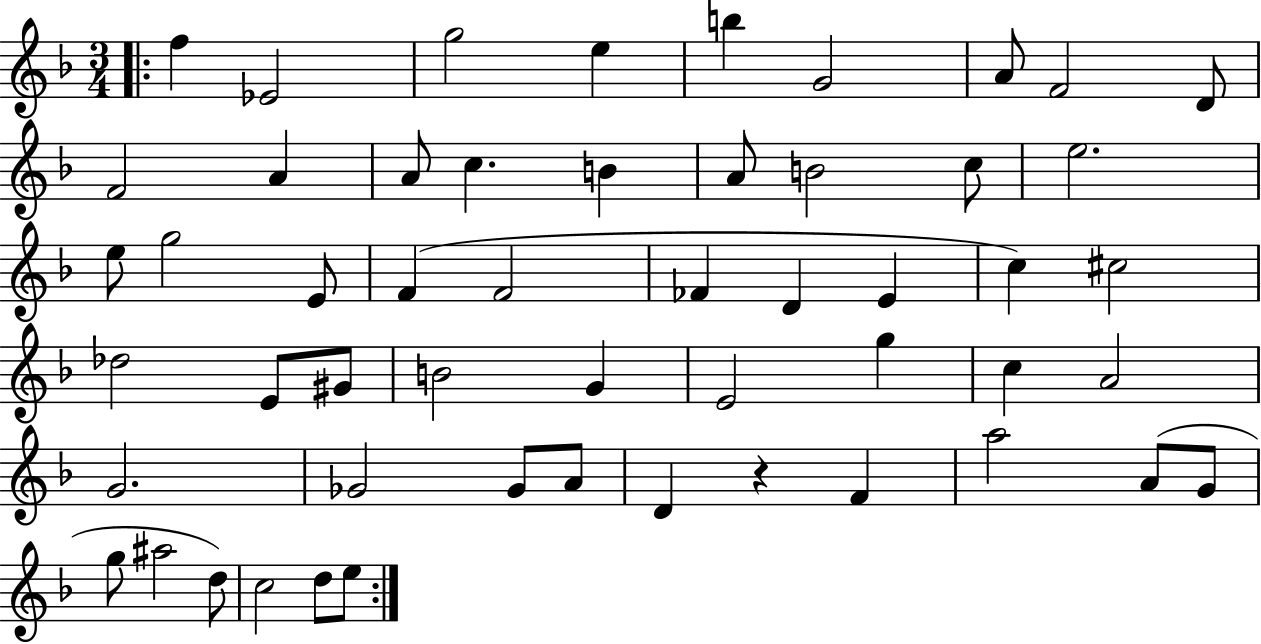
X:1
T:
M:3/4
L:1/8
K:F
|: f2 _E4 | g4 e2 | =b2 G4 | A F4 D |
F4 A2 | A c3 =B2 | A =B4 c | e6 |
e g4 E | (F2 F4 | _F2 D2 E2 | c2) ^c4 |
_d4 E ^G | =B4 G2 | E4 g2 | c2 A4 |
G6 | _G4 _G A | D2 z2 F2 | a4 (A G |
g ^a4 d) | c4 d e :|